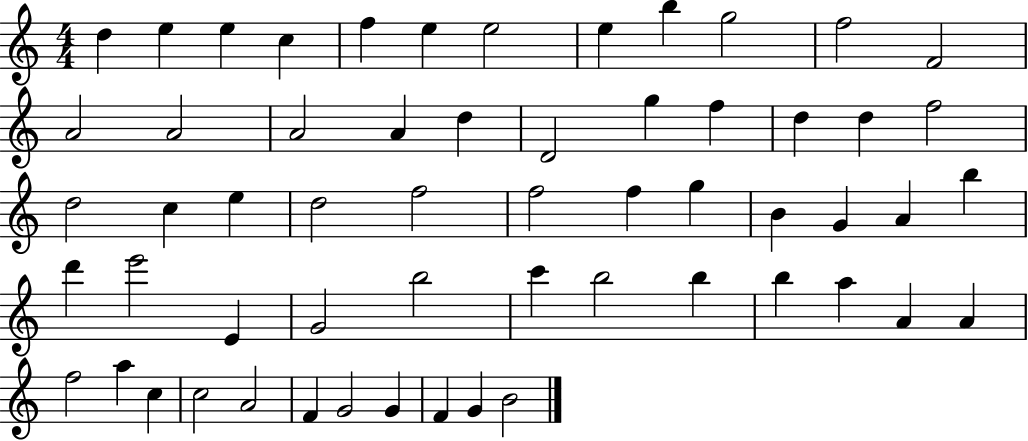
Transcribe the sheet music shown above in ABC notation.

X:1
T:
M:4/4
L:1/8
K:C
d2 e2 e2 c2 | f2 e2 e4 | e2 b2 g4 | f4 F4 |
A4 A4 | A4 A2 d2 | D4 g2 f2 | d2 d2 f4 |
d4 c2 e2 | d4 f4 | f4 f2 g2 | B2 G2 A2 b2 |
d'2 e'4 E2 | G4 b4 | c'2 b4 b2 | b2 a2 A2 A2 |
f4 a2 c2 | c4 A4 | F2 G4 G2 | F2 G2 B4 |]